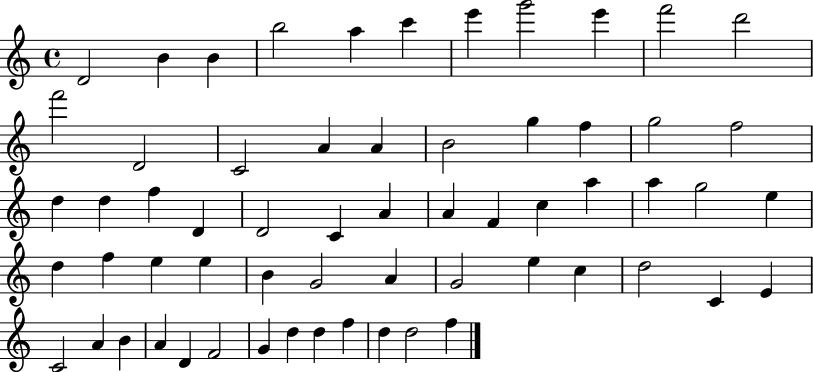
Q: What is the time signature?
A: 4/4